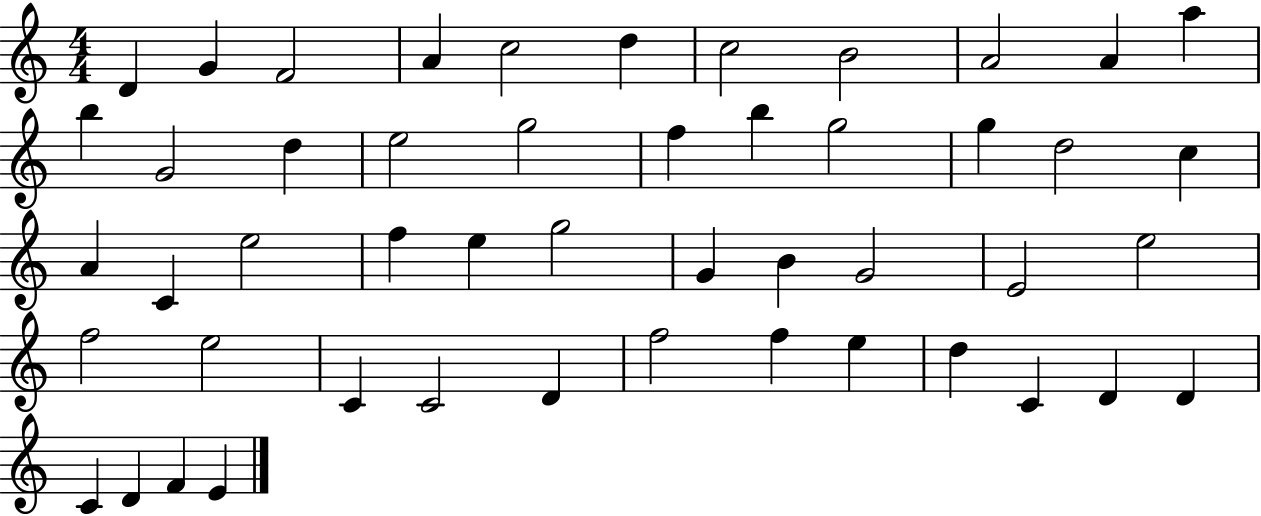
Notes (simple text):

D4/q G4/q F4/h A4/q C5/h D5/q C5/h B4/h A4/h A4/q A5/q B5/q G4/h D5/q E5/h G5/h F5/q B5/q G5/h G5/q D5/h C5/q A4/q C4/q E5/h F5/q E5/q G5/h G4/q B4/q G4/h E4/h E5/h F5/h E5/h C4/q C4/h D4/q F5/h F5/q E5/q D5/q C4/q D4/q D4/q C4/q D4/q F4/q E4/q